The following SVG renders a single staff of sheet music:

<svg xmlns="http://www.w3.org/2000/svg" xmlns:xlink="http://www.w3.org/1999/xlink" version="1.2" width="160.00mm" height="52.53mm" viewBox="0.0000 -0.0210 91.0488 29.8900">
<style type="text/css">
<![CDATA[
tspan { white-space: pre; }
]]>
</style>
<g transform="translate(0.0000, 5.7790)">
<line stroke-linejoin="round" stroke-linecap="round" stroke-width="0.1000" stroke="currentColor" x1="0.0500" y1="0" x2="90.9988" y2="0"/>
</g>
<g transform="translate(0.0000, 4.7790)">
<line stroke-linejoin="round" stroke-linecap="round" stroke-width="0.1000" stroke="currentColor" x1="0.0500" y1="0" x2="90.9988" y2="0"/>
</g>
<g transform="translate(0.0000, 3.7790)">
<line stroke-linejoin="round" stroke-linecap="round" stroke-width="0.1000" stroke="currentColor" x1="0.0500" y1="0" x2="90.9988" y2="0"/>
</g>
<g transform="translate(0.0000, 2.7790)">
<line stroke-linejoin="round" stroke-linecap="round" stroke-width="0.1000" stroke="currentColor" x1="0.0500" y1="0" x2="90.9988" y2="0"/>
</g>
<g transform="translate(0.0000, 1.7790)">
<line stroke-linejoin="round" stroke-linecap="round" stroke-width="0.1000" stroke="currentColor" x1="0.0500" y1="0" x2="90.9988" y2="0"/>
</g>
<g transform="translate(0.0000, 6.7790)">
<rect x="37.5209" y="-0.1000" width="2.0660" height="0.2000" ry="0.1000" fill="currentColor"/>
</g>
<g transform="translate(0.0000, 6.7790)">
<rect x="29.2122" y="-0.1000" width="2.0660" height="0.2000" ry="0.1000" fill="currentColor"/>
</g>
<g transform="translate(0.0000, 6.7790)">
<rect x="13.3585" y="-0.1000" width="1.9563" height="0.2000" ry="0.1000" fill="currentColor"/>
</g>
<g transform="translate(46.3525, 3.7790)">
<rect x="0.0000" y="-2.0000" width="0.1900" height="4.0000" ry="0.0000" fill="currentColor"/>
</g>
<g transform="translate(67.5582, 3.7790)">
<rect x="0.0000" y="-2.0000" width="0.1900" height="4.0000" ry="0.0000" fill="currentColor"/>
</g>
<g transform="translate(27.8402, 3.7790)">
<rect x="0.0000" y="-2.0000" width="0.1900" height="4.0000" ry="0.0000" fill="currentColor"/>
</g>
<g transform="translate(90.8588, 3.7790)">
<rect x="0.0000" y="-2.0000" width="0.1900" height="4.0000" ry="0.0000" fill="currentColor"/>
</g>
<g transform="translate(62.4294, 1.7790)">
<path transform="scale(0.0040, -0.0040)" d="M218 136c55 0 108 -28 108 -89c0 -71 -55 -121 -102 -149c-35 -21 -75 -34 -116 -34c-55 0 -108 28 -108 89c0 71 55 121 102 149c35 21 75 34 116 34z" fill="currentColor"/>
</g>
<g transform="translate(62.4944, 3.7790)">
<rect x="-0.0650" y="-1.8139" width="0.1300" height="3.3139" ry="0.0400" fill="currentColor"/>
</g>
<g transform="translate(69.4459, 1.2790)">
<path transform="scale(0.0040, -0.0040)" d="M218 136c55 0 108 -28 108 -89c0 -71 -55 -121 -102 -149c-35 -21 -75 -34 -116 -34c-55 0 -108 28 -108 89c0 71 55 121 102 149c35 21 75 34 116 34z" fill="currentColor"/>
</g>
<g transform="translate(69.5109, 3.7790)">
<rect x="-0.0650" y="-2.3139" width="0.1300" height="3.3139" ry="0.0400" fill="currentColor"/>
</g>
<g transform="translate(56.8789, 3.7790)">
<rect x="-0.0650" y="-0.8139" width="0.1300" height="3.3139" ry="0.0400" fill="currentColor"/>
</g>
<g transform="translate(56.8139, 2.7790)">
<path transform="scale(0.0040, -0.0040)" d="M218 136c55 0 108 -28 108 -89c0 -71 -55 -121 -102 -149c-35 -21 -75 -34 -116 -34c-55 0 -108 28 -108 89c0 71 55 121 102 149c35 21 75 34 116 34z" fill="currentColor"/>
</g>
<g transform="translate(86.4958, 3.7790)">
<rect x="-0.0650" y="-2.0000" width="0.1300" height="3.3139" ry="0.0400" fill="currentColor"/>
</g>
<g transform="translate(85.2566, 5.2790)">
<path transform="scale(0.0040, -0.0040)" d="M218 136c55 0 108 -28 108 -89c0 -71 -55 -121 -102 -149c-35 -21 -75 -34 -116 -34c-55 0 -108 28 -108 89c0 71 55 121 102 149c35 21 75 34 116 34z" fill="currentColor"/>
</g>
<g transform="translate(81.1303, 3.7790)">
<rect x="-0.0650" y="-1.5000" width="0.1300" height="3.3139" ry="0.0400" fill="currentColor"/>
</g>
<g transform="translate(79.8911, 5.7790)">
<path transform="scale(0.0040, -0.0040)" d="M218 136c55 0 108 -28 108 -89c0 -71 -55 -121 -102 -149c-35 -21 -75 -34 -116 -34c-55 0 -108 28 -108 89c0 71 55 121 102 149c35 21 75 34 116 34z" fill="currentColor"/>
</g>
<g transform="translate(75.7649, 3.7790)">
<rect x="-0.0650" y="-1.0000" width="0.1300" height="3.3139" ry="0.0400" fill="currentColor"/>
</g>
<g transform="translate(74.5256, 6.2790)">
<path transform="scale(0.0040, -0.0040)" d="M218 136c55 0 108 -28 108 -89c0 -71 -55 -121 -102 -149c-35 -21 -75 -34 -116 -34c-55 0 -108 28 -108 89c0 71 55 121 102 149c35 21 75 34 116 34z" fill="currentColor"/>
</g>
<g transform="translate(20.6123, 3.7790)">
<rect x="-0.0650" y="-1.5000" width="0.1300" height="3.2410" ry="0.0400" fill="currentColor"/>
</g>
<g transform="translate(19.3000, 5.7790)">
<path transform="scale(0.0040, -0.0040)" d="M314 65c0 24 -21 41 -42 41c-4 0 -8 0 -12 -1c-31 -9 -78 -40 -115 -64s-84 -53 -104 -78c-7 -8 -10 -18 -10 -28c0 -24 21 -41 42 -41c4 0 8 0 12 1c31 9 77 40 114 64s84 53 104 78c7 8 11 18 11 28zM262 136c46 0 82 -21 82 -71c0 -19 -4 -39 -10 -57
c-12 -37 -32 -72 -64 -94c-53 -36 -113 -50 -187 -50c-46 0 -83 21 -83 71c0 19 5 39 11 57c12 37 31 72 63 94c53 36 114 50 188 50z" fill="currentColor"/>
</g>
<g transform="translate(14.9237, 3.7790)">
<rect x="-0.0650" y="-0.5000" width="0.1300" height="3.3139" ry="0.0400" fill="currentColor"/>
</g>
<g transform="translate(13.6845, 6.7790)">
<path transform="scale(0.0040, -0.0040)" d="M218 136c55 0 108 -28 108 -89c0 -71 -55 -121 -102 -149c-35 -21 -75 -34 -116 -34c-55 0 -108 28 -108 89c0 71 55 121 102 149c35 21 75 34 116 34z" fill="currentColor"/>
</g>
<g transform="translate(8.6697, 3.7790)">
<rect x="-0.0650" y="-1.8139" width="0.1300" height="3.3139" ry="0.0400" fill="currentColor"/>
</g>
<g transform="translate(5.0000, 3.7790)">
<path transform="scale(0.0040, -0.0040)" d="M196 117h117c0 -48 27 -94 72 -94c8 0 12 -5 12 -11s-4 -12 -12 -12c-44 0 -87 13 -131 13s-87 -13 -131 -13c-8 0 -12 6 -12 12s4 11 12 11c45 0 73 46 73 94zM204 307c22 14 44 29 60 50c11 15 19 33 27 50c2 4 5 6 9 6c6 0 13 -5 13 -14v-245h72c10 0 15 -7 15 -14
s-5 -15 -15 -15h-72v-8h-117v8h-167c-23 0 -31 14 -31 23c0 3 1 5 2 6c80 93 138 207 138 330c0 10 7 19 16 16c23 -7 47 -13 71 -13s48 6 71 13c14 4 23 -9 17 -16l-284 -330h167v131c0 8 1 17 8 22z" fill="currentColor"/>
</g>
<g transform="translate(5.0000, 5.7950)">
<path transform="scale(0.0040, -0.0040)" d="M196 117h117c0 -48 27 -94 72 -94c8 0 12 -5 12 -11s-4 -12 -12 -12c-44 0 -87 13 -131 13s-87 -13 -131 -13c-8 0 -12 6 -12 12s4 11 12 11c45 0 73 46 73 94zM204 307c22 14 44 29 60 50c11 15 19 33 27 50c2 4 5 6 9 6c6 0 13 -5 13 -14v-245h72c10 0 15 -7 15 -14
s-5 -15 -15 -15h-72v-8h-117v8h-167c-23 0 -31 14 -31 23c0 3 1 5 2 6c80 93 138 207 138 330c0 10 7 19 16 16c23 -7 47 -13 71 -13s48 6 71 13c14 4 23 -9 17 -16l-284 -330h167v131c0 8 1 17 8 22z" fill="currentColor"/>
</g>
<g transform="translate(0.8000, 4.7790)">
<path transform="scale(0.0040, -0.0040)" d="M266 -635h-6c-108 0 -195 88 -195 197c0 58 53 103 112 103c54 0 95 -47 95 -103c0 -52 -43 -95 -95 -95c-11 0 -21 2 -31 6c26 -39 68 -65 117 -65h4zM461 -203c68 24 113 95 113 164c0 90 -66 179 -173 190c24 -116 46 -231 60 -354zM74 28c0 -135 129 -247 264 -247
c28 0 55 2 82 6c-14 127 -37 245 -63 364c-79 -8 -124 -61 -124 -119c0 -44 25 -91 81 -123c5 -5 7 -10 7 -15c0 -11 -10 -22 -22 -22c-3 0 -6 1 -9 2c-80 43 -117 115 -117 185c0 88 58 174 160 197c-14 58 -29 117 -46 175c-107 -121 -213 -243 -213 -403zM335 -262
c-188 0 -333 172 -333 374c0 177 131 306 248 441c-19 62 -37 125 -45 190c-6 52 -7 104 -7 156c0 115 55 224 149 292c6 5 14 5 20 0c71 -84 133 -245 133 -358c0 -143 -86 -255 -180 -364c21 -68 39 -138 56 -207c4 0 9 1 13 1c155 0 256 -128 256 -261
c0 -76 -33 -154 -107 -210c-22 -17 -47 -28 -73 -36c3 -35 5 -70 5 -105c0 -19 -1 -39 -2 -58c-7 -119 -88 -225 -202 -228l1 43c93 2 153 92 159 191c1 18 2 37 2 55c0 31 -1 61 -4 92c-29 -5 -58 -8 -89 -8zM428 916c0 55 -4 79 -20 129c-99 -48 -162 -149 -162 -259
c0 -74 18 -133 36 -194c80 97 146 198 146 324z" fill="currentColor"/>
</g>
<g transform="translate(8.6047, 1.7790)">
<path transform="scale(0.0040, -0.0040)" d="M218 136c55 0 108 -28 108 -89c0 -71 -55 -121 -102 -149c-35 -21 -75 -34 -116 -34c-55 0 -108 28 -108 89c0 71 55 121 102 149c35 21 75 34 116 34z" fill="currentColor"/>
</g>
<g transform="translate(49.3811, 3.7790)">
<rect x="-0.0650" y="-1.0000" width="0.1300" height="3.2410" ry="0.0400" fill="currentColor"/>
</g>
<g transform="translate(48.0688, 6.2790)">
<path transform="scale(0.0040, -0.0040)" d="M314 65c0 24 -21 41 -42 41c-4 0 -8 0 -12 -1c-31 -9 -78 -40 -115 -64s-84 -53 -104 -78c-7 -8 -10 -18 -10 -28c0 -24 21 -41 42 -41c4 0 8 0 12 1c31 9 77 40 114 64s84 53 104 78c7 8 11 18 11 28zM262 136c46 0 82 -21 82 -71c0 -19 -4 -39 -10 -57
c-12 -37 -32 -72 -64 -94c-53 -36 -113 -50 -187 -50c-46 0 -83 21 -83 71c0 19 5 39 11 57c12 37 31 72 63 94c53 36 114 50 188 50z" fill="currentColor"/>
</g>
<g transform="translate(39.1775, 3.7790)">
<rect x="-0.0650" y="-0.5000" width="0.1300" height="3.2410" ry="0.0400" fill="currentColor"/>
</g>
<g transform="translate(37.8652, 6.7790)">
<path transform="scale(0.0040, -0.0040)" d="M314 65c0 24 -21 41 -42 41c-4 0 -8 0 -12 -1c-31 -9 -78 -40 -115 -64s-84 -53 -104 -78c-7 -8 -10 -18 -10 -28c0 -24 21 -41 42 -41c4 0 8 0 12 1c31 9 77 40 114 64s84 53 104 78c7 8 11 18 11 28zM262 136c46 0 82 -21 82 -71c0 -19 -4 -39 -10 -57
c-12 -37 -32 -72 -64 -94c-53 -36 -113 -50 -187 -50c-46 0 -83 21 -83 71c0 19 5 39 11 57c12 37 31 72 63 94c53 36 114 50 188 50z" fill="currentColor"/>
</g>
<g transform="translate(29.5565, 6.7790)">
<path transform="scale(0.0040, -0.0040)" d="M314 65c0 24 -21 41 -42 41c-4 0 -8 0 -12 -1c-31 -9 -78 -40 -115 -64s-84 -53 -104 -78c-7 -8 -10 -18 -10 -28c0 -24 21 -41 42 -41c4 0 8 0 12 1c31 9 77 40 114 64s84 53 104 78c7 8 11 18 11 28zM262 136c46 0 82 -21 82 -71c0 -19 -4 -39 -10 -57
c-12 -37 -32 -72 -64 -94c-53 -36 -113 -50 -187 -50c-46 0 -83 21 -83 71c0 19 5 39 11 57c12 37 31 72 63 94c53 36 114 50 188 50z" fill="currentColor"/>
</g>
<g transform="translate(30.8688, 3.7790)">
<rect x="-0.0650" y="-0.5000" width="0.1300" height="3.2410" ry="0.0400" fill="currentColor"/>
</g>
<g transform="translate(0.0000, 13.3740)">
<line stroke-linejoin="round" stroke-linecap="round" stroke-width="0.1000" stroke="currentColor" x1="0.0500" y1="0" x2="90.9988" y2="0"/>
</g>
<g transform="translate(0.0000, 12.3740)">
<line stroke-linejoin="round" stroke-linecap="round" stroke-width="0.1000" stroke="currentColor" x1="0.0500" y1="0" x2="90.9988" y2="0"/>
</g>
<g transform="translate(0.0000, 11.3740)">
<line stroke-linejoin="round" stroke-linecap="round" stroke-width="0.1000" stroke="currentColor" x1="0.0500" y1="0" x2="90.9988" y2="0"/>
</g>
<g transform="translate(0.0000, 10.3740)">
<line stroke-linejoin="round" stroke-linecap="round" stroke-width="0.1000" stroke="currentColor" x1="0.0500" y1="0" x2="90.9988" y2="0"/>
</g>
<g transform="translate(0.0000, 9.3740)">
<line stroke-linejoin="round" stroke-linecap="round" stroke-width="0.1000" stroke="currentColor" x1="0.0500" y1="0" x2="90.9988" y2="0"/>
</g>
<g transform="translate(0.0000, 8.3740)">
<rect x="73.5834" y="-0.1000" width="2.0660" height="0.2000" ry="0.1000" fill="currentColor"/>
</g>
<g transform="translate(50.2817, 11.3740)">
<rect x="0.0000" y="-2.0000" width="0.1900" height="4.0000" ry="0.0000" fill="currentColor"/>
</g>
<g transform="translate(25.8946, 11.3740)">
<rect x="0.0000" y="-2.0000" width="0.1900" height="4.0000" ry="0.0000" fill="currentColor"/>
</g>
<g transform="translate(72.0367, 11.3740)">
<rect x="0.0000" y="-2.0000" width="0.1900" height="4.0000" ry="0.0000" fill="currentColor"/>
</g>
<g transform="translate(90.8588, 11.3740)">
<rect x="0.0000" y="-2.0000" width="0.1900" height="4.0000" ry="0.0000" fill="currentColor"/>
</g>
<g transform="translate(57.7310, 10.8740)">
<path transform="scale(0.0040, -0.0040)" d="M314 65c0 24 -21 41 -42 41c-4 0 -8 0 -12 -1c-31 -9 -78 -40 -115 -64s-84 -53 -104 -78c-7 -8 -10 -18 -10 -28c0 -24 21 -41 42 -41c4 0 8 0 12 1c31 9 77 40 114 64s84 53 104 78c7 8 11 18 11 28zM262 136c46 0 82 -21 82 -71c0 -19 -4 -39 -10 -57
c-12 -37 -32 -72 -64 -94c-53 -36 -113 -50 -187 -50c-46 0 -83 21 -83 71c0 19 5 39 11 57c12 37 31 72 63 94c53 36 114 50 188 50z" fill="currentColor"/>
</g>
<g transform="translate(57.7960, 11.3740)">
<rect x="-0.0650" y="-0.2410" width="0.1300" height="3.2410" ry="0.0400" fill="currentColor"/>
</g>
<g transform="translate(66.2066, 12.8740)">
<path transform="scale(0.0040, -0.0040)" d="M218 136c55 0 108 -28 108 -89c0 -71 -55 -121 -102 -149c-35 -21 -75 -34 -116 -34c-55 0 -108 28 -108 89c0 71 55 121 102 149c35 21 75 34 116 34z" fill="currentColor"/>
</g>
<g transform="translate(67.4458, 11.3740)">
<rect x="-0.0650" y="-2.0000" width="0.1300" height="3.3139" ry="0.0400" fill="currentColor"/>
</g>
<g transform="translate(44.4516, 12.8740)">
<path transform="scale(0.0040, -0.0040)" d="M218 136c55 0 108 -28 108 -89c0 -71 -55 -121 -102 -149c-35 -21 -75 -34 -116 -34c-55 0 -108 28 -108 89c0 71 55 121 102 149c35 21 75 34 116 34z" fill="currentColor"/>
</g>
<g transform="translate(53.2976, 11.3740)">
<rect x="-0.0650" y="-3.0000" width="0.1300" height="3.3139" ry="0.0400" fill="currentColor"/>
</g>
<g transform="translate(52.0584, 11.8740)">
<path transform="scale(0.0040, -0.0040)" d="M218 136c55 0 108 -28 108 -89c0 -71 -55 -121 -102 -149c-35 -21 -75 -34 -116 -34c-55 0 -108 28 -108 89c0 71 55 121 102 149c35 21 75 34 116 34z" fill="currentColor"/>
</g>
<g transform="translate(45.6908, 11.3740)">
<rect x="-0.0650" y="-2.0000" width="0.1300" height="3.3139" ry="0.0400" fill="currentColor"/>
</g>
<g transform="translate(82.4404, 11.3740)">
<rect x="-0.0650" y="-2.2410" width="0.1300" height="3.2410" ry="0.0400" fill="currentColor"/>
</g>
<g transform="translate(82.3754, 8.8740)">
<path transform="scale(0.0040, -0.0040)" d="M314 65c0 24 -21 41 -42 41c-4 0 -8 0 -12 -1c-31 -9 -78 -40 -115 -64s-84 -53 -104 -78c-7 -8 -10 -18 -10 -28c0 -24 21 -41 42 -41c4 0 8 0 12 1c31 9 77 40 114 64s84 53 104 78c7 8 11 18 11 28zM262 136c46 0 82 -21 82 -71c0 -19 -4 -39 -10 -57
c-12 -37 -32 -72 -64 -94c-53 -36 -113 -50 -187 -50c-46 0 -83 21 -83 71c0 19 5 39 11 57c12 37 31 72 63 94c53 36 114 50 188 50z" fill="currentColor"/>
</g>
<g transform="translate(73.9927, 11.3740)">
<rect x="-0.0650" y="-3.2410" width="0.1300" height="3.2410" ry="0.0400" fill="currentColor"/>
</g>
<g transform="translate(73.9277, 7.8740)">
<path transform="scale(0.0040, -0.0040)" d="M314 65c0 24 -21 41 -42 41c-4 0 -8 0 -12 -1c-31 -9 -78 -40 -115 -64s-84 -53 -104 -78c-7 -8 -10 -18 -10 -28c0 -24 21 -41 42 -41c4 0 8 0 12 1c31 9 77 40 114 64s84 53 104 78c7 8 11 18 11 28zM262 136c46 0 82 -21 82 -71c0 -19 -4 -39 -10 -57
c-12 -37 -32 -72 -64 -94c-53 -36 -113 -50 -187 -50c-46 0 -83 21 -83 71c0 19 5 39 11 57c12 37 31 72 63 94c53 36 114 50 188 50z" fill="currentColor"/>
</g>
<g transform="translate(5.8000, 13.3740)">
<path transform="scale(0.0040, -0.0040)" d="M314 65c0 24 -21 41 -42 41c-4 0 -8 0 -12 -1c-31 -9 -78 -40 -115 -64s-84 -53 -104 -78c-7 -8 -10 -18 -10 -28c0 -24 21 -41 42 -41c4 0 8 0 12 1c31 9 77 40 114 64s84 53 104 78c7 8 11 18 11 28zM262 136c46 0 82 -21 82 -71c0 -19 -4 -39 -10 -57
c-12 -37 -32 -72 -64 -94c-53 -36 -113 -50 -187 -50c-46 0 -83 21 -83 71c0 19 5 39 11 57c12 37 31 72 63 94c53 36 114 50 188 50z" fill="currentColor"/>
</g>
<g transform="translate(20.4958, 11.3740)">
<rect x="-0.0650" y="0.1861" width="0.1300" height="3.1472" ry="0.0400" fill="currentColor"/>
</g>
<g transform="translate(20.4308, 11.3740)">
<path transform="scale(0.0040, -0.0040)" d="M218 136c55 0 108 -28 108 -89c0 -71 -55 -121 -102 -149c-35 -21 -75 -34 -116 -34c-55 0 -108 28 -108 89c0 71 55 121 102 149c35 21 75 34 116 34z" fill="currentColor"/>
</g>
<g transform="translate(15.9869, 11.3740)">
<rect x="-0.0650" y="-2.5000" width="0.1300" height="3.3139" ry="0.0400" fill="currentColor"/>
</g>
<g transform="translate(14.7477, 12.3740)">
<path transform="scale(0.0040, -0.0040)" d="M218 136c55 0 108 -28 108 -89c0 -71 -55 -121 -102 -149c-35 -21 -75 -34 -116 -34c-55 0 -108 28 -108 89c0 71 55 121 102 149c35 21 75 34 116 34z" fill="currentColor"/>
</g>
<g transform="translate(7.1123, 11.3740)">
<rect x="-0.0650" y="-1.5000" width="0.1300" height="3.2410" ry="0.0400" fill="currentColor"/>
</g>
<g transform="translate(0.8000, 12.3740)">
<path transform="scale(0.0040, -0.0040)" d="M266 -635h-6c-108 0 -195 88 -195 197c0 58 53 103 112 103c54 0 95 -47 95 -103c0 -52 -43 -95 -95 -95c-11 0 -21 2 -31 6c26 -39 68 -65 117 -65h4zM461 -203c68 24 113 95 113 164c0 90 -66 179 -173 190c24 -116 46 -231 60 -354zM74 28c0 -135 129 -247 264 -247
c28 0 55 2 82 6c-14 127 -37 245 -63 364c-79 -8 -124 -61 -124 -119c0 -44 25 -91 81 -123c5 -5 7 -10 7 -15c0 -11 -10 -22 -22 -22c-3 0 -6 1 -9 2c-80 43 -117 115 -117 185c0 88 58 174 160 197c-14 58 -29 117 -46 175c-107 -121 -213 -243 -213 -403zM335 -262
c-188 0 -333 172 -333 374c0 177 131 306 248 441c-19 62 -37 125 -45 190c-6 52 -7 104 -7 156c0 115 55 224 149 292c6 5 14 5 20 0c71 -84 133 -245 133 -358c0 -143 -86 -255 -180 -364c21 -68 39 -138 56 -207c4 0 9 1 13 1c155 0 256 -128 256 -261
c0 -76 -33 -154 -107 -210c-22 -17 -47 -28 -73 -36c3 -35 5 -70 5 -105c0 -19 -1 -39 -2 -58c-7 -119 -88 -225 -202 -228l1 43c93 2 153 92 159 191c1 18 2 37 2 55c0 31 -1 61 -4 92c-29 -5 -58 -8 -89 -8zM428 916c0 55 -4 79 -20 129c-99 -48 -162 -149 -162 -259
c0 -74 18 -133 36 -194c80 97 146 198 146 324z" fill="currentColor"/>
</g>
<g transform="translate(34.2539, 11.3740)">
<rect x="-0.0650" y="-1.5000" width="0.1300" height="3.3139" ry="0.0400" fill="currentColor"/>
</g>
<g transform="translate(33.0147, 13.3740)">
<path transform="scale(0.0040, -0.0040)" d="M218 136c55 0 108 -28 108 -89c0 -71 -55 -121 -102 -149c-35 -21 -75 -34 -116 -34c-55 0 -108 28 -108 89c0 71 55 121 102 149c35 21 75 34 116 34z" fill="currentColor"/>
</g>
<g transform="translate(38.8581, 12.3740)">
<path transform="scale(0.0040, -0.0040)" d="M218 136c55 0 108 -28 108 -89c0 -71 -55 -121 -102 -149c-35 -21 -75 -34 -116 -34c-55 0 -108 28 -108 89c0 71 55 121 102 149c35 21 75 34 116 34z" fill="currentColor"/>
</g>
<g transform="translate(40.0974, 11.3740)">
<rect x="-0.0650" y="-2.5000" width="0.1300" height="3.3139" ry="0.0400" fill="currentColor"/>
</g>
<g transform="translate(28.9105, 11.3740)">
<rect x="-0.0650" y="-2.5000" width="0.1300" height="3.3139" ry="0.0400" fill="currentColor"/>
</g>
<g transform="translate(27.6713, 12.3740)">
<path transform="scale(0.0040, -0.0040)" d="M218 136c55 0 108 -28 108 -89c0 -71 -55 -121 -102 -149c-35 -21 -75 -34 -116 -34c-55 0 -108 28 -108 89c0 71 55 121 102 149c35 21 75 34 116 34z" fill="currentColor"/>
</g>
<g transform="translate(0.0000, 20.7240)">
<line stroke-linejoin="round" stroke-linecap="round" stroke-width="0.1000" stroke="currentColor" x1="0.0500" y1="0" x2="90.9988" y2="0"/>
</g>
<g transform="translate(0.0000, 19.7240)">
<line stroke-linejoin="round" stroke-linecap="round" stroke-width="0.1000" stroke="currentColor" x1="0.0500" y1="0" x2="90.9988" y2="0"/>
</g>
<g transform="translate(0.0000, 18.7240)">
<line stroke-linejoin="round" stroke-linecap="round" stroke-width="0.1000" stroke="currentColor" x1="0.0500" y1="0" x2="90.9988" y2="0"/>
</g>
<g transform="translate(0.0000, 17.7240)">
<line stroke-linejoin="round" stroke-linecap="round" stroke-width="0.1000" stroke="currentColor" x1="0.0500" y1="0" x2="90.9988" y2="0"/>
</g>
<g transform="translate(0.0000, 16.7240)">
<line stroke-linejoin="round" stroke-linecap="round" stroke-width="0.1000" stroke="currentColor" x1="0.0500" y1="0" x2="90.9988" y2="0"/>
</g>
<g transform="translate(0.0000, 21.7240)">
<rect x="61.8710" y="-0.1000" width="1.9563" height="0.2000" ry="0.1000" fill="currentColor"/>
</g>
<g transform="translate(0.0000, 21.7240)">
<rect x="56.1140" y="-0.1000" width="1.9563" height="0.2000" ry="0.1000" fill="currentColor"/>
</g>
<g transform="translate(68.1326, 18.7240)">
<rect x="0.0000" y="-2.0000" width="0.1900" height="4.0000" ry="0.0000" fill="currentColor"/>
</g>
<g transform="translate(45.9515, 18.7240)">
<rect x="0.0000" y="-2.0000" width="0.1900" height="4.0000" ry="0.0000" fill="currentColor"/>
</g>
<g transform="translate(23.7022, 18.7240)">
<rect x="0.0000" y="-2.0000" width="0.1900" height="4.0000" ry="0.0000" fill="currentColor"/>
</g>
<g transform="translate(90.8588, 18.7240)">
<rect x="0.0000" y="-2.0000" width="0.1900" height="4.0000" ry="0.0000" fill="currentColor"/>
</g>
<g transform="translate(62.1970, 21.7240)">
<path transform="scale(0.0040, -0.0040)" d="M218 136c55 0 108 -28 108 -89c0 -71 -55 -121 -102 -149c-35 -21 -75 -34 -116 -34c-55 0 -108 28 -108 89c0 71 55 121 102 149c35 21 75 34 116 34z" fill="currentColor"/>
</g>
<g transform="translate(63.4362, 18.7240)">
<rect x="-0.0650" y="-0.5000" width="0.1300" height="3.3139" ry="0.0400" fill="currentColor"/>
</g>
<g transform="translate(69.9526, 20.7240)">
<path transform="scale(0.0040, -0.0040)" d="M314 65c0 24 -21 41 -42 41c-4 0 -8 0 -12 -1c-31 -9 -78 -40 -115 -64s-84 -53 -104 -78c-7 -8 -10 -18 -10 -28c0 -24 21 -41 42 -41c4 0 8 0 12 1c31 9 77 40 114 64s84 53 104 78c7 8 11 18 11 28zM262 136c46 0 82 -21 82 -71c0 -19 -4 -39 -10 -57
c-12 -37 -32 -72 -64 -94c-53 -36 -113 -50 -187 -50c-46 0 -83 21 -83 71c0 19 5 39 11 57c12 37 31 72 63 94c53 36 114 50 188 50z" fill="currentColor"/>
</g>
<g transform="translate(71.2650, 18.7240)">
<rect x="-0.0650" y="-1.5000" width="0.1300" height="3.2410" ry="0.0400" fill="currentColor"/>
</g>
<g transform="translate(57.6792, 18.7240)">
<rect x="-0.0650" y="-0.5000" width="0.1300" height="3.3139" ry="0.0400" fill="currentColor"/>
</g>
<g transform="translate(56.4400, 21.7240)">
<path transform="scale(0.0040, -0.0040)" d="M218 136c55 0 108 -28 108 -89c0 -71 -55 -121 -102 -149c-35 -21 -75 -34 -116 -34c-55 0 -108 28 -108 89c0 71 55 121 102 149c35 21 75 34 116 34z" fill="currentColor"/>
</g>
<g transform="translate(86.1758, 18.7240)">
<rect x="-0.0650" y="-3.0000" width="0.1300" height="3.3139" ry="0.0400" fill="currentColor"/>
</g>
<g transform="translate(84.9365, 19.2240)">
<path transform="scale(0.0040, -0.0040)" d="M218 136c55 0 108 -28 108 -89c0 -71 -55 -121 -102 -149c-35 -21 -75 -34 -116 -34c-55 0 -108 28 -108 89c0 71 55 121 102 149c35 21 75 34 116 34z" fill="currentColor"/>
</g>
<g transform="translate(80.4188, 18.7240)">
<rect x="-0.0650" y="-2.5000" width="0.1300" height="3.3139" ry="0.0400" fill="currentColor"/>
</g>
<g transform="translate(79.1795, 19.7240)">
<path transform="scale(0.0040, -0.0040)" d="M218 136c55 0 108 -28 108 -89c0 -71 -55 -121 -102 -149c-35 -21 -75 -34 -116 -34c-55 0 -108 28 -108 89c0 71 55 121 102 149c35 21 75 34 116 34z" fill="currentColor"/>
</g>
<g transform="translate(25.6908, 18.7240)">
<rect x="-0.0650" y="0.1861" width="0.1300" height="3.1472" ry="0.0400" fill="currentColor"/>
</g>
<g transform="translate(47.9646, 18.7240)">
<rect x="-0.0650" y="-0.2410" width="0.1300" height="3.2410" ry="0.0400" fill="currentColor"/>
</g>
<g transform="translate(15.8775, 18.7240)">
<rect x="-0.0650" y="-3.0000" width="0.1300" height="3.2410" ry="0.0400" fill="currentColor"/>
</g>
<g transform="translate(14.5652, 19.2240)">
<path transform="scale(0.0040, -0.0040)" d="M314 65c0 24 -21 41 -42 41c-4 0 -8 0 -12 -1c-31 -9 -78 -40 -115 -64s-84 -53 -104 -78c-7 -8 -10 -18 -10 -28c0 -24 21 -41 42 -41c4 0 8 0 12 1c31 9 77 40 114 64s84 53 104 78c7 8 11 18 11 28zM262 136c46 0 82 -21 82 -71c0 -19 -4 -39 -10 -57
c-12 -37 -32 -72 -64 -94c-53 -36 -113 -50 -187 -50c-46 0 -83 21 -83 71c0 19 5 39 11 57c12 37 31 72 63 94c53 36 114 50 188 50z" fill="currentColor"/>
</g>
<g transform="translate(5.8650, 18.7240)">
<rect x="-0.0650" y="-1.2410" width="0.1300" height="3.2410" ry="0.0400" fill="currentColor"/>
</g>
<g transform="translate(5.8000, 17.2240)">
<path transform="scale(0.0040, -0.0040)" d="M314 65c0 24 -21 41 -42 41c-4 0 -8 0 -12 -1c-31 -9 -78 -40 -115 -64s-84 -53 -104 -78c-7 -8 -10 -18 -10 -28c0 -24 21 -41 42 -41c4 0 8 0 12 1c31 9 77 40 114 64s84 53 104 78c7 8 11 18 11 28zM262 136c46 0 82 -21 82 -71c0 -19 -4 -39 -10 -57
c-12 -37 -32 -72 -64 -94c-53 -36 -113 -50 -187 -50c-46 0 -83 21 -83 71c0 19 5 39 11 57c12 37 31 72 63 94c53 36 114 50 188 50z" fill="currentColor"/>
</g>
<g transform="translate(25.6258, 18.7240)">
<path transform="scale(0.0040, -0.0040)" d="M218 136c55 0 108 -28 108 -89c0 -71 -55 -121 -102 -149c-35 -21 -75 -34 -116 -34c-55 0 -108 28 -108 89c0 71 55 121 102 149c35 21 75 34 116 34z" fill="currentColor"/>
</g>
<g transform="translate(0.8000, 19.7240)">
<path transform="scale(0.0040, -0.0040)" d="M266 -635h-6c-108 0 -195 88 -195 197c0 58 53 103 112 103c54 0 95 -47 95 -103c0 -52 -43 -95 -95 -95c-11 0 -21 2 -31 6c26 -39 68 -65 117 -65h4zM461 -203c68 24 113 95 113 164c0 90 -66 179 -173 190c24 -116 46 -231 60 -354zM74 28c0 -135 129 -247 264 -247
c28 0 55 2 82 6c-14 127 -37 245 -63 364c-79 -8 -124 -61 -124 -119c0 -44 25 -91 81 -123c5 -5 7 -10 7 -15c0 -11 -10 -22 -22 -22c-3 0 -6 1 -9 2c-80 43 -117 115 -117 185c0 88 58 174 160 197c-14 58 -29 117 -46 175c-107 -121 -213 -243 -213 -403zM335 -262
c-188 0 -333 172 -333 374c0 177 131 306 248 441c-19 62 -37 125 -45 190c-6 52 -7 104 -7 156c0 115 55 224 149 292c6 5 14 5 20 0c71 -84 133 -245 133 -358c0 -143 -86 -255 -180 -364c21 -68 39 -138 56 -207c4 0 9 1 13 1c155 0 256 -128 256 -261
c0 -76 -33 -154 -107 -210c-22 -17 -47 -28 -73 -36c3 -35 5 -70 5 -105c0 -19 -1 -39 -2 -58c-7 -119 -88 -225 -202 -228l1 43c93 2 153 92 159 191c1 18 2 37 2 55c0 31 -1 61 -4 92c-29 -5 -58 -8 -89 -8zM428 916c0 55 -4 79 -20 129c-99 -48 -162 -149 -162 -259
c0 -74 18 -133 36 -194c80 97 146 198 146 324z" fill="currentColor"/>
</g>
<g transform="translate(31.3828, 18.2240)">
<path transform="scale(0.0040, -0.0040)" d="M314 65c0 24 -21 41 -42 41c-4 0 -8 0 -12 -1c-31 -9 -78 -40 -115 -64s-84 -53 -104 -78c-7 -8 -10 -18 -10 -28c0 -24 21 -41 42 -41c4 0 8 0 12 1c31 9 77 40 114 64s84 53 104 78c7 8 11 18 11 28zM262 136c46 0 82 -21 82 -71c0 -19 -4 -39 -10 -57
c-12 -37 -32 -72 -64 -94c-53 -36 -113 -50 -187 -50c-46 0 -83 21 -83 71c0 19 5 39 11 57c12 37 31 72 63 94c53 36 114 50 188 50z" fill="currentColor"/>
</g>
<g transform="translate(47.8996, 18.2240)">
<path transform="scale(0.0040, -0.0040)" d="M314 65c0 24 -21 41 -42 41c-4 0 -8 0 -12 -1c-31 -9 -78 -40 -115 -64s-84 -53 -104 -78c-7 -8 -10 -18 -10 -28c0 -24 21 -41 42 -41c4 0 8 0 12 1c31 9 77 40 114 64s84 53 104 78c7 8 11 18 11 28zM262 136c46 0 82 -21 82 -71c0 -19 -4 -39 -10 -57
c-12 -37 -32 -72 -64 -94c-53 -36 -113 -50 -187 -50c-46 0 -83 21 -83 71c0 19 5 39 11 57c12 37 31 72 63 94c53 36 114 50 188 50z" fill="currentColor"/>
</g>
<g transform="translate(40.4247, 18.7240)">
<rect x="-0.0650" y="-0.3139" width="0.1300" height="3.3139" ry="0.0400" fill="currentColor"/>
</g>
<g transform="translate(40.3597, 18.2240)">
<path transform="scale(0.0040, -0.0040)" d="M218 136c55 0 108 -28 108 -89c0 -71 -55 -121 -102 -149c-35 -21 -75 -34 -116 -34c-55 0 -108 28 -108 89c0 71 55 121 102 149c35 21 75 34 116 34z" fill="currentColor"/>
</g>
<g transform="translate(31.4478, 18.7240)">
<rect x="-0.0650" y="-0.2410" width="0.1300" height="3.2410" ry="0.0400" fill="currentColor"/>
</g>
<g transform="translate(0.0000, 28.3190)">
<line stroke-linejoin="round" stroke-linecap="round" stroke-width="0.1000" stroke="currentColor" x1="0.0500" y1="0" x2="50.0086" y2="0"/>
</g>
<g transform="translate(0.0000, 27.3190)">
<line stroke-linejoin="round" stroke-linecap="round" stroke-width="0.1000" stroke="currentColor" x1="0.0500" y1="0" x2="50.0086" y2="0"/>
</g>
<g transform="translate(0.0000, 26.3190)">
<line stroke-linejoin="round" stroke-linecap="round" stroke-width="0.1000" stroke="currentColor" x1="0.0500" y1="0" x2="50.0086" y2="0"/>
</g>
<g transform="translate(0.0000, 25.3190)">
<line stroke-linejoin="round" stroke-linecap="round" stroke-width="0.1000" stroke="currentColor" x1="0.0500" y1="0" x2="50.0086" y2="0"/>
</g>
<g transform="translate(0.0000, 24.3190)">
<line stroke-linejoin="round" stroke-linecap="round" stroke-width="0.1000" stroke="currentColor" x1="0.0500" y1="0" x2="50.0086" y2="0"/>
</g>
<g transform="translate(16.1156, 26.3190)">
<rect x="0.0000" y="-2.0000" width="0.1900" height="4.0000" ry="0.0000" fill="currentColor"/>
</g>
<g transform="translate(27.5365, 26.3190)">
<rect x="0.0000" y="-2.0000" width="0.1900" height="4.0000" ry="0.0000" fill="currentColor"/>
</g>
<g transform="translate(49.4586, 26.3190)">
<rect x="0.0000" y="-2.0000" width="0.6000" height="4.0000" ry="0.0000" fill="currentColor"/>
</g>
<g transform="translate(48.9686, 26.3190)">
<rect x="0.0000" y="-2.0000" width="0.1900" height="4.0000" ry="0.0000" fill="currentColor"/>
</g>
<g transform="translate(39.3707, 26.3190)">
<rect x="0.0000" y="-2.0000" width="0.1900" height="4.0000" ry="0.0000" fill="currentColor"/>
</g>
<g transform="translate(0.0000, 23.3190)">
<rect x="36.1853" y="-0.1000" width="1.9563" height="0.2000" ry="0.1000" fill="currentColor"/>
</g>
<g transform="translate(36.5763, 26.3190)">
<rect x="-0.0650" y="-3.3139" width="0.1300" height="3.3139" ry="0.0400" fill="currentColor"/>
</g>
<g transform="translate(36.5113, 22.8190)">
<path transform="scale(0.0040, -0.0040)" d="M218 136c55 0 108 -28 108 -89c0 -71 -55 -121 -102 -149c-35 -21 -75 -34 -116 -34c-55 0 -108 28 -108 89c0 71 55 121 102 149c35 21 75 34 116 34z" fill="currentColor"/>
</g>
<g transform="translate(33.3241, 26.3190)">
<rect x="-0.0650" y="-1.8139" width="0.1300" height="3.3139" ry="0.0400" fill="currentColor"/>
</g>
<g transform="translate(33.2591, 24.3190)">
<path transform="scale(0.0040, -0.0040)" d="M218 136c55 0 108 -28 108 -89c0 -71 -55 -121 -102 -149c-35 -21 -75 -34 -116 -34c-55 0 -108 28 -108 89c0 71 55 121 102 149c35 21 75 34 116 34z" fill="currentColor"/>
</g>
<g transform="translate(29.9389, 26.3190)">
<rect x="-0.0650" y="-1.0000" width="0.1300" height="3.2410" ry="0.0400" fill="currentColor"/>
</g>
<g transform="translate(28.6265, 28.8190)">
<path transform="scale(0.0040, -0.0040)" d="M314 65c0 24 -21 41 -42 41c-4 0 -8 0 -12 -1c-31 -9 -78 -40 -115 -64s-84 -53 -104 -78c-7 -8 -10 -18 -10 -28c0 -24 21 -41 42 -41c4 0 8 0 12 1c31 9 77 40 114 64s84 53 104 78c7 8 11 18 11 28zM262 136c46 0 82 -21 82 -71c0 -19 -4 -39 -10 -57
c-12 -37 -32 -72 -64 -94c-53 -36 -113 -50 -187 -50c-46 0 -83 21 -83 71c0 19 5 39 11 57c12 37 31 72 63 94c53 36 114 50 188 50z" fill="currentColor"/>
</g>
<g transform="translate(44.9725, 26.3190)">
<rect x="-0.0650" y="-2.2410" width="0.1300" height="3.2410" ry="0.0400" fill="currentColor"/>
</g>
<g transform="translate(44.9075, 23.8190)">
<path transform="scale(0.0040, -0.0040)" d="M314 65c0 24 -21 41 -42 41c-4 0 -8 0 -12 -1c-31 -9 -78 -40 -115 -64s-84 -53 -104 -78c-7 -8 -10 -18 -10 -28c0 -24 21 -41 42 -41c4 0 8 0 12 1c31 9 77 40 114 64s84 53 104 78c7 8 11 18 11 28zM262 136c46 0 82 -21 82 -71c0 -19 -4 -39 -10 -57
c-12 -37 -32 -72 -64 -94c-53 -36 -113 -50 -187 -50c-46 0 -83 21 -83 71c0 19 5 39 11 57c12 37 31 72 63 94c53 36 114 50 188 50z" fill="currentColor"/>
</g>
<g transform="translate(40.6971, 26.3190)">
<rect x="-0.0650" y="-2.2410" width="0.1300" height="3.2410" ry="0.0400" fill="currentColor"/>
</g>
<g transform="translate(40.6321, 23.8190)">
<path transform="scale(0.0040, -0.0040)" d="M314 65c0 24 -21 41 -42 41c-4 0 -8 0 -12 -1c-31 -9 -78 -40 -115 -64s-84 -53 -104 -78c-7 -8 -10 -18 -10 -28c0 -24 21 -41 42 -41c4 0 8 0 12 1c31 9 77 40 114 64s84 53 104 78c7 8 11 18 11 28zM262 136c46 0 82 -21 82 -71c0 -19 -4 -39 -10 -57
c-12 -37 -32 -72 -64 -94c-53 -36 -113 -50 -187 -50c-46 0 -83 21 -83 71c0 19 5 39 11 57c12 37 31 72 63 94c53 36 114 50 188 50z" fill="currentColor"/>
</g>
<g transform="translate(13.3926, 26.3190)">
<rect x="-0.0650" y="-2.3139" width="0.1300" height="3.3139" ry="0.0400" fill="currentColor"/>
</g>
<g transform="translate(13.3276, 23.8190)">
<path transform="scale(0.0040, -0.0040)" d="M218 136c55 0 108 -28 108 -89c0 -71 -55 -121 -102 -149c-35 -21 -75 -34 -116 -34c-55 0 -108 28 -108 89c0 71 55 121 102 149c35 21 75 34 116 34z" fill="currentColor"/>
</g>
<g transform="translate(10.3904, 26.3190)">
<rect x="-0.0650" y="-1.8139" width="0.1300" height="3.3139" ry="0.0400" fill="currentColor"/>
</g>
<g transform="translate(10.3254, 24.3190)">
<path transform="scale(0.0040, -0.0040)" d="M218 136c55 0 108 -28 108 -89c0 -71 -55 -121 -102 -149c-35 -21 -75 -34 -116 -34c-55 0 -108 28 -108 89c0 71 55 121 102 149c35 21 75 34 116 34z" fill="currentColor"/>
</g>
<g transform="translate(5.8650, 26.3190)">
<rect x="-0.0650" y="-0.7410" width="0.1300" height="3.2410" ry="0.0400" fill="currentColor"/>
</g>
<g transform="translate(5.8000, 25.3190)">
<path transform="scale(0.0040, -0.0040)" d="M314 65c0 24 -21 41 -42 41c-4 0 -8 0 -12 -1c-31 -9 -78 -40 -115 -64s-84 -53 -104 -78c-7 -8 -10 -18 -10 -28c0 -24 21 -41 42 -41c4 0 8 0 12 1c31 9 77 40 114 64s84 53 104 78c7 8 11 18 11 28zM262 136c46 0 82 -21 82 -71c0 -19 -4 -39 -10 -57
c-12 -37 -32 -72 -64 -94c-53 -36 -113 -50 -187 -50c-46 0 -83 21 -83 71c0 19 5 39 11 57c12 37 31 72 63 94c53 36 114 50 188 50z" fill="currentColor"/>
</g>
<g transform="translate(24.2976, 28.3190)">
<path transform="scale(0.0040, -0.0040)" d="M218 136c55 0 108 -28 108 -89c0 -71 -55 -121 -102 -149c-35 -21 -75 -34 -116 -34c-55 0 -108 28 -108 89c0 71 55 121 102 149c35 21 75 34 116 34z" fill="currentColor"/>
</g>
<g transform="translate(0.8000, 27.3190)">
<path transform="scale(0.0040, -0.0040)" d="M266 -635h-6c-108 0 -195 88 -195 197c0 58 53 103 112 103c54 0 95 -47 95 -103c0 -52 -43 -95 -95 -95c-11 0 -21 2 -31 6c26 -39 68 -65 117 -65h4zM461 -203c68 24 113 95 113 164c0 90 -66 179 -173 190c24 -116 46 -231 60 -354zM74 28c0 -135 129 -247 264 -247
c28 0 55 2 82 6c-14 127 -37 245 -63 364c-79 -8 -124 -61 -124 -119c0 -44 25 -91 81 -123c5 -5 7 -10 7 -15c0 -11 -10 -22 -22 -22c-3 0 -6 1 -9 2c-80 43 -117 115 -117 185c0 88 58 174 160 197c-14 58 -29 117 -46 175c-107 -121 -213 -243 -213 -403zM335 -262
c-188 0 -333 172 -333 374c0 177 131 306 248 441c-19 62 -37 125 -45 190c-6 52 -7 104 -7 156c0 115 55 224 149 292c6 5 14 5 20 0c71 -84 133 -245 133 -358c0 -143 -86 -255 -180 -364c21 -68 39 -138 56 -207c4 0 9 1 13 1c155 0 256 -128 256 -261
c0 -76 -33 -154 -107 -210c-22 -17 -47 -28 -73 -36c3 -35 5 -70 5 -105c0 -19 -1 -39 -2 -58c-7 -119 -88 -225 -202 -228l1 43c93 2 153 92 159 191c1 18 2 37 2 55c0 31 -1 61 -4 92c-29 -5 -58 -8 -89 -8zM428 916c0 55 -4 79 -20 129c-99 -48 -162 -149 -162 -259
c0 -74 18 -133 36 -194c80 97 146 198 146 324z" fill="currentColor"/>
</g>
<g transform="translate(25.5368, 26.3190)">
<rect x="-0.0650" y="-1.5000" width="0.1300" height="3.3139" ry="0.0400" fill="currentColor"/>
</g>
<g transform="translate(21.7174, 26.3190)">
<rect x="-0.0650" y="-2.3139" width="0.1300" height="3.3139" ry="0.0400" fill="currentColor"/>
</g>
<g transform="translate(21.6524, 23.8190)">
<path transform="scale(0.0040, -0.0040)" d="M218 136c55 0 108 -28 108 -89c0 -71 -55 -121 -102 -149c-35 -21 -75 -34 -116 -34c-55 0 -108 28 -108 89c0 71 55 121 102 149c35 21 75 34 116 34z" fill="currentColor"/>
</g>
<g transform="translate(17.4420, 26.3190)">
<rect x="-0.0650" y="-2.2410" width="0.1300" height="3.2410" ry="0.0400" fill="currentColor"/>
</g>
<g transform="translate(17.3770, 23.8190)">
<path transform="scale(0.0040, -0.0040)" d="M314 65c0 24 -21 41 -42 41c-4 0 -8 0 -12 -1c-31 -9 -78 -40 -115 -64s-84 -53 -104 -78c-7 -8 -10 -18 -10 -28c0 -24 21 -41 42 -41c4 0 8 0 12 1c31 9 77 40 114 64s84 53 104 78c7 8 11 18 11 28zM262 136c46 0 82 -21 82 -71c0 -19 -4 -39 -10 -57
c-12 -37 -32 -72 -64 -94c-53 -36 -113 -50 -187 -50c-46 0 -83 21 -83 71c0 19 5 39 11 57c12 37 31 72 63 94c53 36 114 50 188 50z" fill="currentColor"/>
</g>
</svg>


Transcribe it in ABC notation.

X:1
T:
M:4/4
L:1/8
K:C
f2 C2 E4 | C4 C4 | D4 d2 f2 | g2 D2 E2 F2 |
E4 G2 B2 | G2 E2 G2 F2 | A2 c4 F2 | b4 g4 |
e4 A4 | B2 c4 c2 | c4 C2 C2 | E4 G2 A2 |
d4 f2 g2 | g4 g2 E2 | D4 f2 b2 | g4 g4 |]